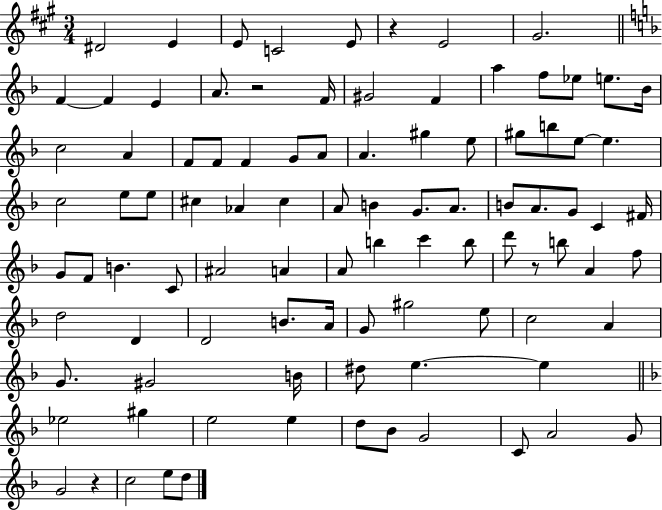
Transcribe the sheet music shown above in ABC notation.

X:1
T:
M:3/4
L:1/8
K:A
^D4 E2 | E =C4 E | z2 E4 | G6 ||
K:F
F2- F2 E2 | A3/2 z4 F/2 | ^G4 F2 | a2 f _e =e3/2 B/2 |
c4 A2 | F F F2 G A | A3 ^g2 e | ^g =b e- e3 |
c4 e e | ^c2 _A2 ^c2 | A =B2 G3/2 A3/2 | =B A3/2 G C2 ^F/2 |
G F =B3 C | ^A4 =A2 | A =b2 c'2 =b | d' z =b A2 f |
d4 D2 | D4 =B3/2 A/2 | G ^g4 e | c4 A2 |
G3/2 ^G4 =B/2 | ^d e3- e2 ||
K:Dm
_e4 ^g2 | e4 e2 | d B G4 | C A4 G |
G4 z2 | c4 e d |]